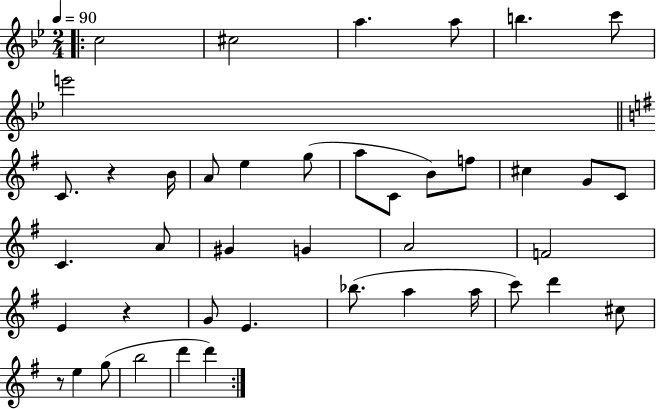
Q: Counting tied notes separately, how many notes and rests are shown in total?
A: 42